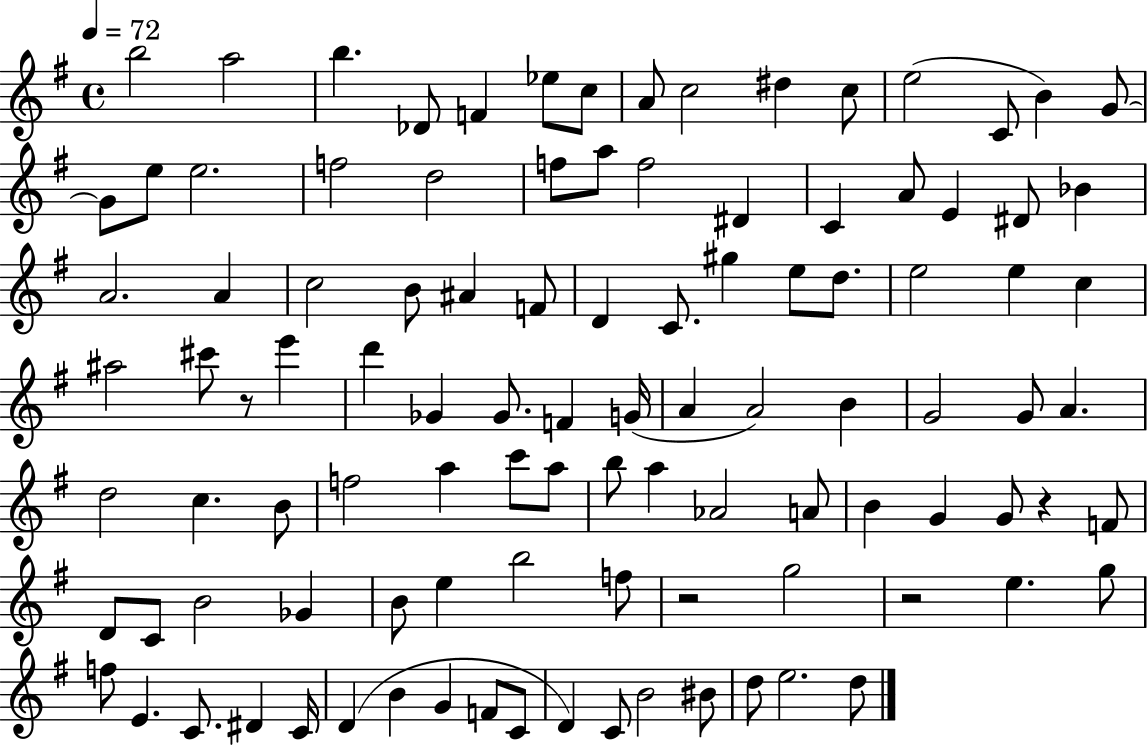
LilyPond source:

{
  \clef treble
  \time 4/4
  \defaultTimeSignature
  \key g \major
  \tempo 4 = 72
  b''2 a''2 | b''4. des'8 f'4 ees''8 c''8 | a'8 c''2 dis''4 c''8 | e''2( c'8 b'4) g'8~ | \break g'8 e''8 e''2. | f''2 d''2 | f''8 a''8 f''2 dis'4 | c'4 a'8 e'4 dis'8 bes'4 | \break a'2. a'4 | c''2 b'8 ais'4 f'8 | d'4 c'8. gis''4 e''8 d''8. | e''2 e''4 c''4 | \break ais''2 cis'''8 r8 e'''4 | d'''4 ges'4 ges'8. f'4 g'16( | a'4 a'2) b'4 | g'2 g'8 a'4. | \break d''2 c''4. b'8 | f''2 a''4 c'''8 a''8 | b''8 a''4 aes'2 a'8 | b'4 g'4 g'8 r4 f'8 | \break d'8 c'8 b'2 ges'4 | b'8 e''4 b''2 f''8 | r2 g''2 | r2 e''4. g''8 | \break f''8 e'4. c'8. dis'4 c'16 | d'4( b'4 g'4 f'8 c'8 | d'4) c'8 b'2 bis'8 | d''8 e''2. d''8 | \break \bar "|."
}